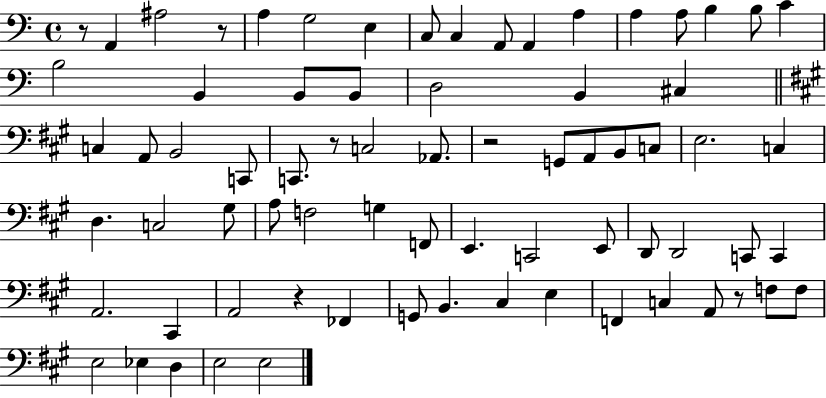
{
  \clef bass
  \time 4/4
  \defaultTimeSignature
  \key c \major
  r8 a,4 ais2 r8 | a4 g2 e4 | c8 c4 a,8 a,4 a4 | a4 a8 b4 b8 c'4 | \break b2 b,4 b,8 b,8 | d2 b,4 cis4 | \bar "||" \break \key a \major c4 a,8 b,2 c,8 | c,8. r8 c2 aes,8. | r2 g,8 a,8 b,8 c8 | e2. c4 | \break d4. c2 gis8 | a8 f2 g4 f,8 | e,4. c,2 e,8 | d,8 d,2 c,8 c,4 | \break a,2. cis,4 | a,2 r4 fes,4 | g,8 b,4. cis4 e4 | f,4 c4 a,8 r8 f8 f8 | \break e2 ees4 d4 | e2 e2 | \bar "|."
}